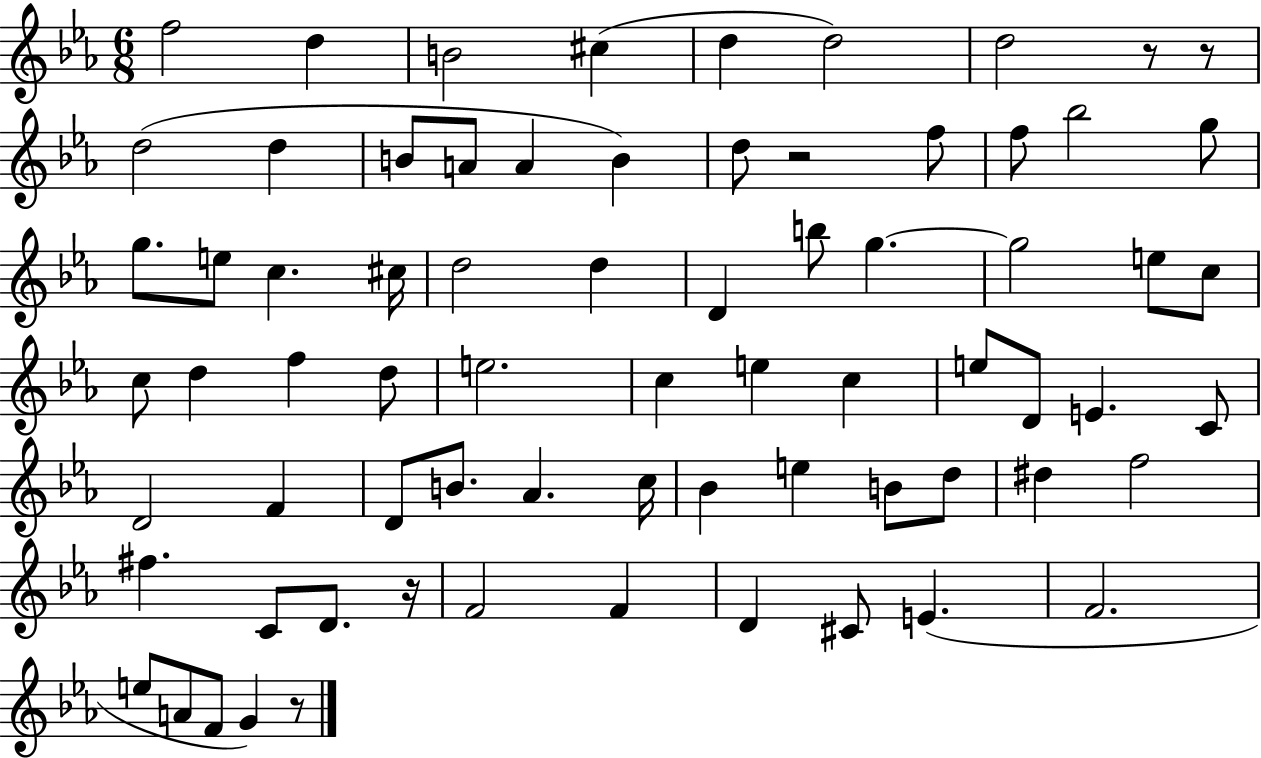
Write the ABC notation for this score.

X:1
T:
M:6/8
L:1/8
K:Eb
f4 d2 | =B4 (^c2 | d2 d4) | d4 z z |
(d4 d2 | =B =A =A2 =B2) | d z4 f | f b4 g |
g3/2 =e c3 ^c/2 | d4 d2 | D2 =b g3- | g4 =e c |
c d2 f2 d | =e6 | c2 =e2 c2 | =e D =E3 C |
D4 F2 | D =B3/2 A3 c/2 | B2 =e2 =B d | ^d2 f4 |
^f3 C D3/2 z/2 | F4 F2 | D2 ^C (=E3 | F6 |
=e =A F G2) z |]